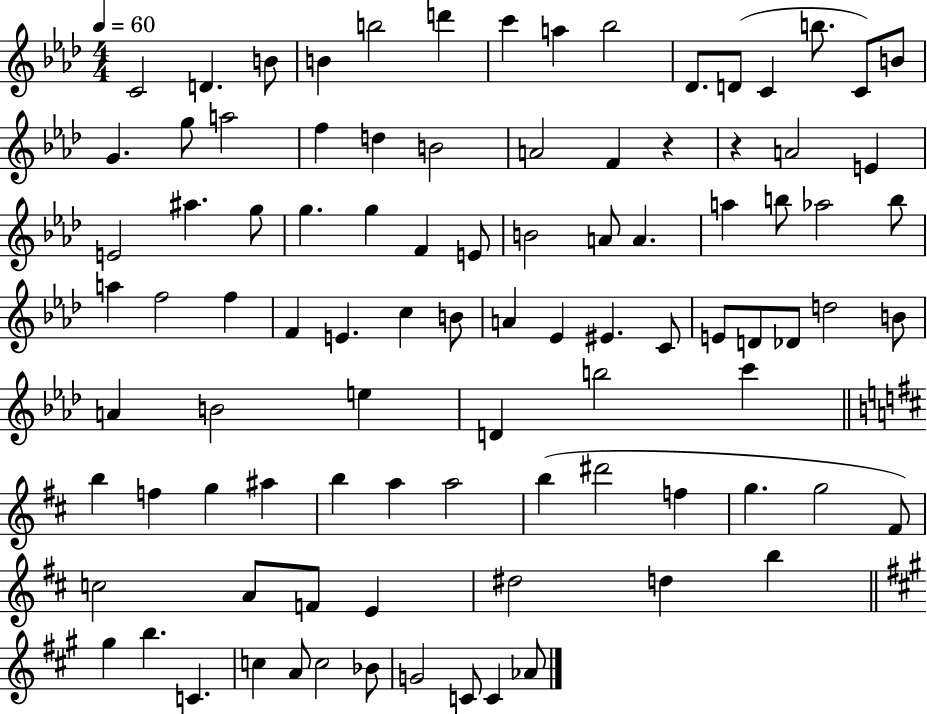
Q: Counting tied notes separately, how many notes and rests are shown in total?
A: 94